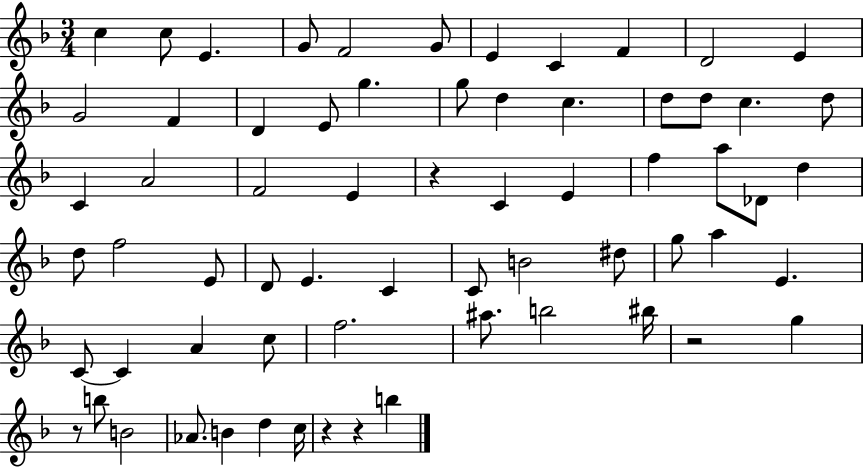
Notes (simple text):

C5/q C5/e E4/q. G4/e F4/h G4/e E4/q C4/q F4/q D4/h E4/q G4/h F4/q D4/q E4/e G5/q. G5/e D5/q C5/q. D5/e D5/e C5/q. D5/e C4/q A4/h F4/h E4/q R/q C4/q E4/q F5/q A5/e Db4/e D5/q D5/e F5/h E4/e D4/e E4/q. C4/q C4/e B4/h D#5/e G5/e A5/q E4/q. C4/e C4/q A4/q C5/e F5/h. A#5/e. B5/h B#5/s R/h G5/q R/e B5/e B4/h Ab4/e. B4/q D5/q C5/s R/q R/q B5/q